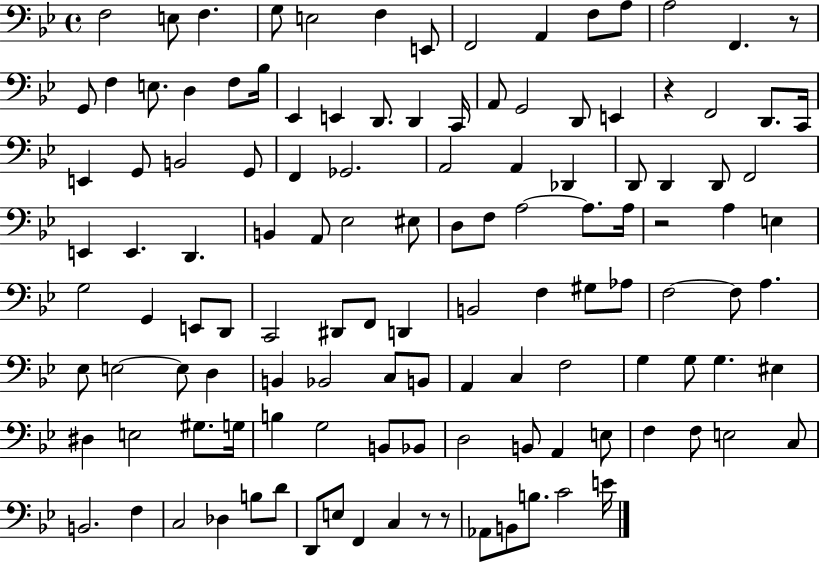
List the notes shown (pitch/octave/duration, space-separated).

F3/h E3/e F3/q. G3/e E3/h F3/q E2/e F2/h A2/q F3/e A3/e A3/h F2/q. R/e G2/e F3/q E3/e. D3/q F3/e Bb3/s Eb2/q E2/q D2/e. D2/q C2/s A2/e G2/h D2/e E2/q R/q F2/h D2/e. C2/s E2/q G2/e B2/h G2/e F2/q Gb2/h. A2/h A2/q Db2/q D2/e D2/q D2/e F2/h E2/q E2/q. D2/q. B2/q A2/e Eb3/h E#3/e D3/e F3/e A3/h A3/e. A3/s R/h A3/q E3/q G3/h G2/q E2/e D2/e C2/h D#2/e F2/e D2/q B2/h F3/q G#3/e Ab3/e F3/h F3/e A3/q. Eb3/e E3/h E3/e D3/q B2/q Bb2/h C3/e B2/e A2/q C3/q F3/h G3/q G3/e G3/q. E#3/q D#3/q E3/h G#3/e. G3/s B3/q G3/h B2/e Bb2/e D3/h B2/e A2/q E3/e F3/q F3/e E3/h C3/e B2/h. F3/q C3/h Db3/q B3/e D4/e D2/e E3/e F2/q C3/q R/e R/e Ab2/e B2/e B3/e. C4/h E4/s